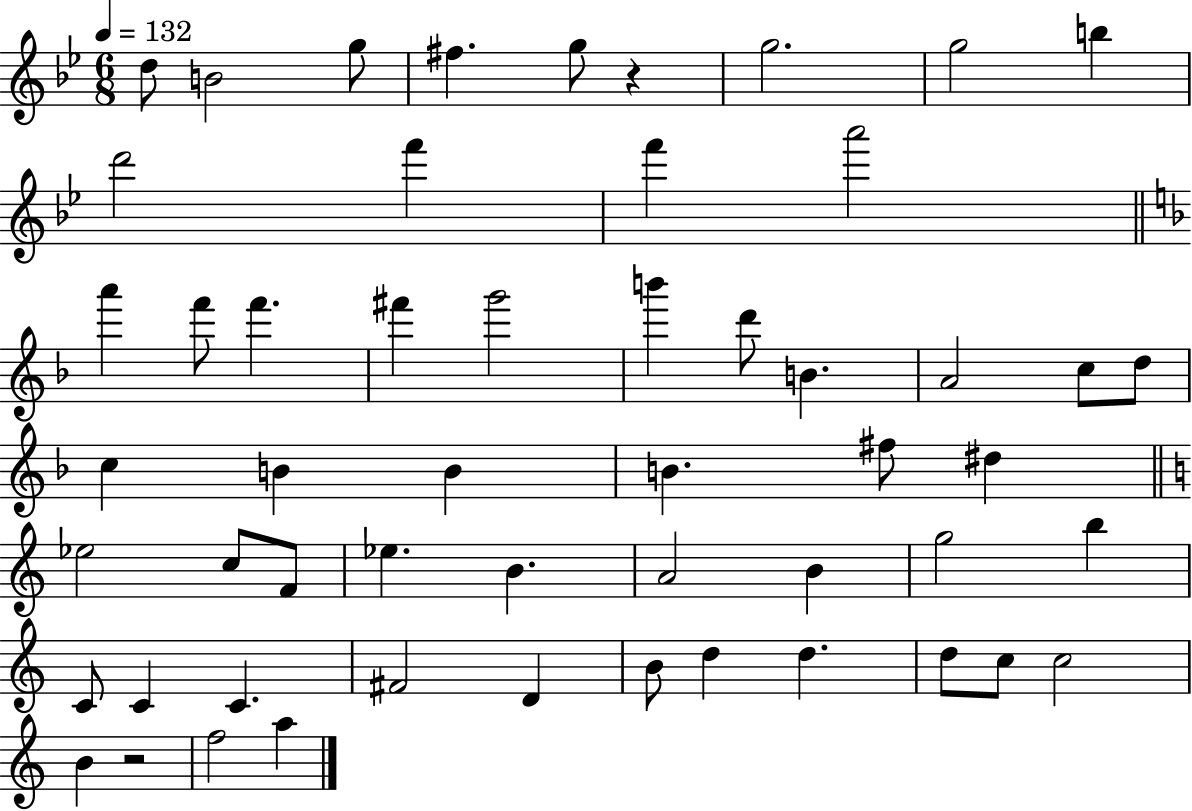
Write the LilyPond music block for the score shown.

{
  \clef treble
  \numericTimeSignature
  \time 6/8
  \key bes \major
  \tempo 4 = 132
  d''8 b'2 g''8 | fis''4. g''8 r4 | g''2. | g''2 b''4 | \break d'''2 f'''4 | f'''4 a'''2 | \bar "||" \break \key f \major a'''4 f'''8 f'''4. | fis'''4 g'''2 | b'''4 d'''8 b'4. | a'2 c''8 d''8 | \break c''4 b'4 b'4 | b'4. fis''8 dis''4 | \bar "||" \break \key c \major ees''2 c''8 f'8 | ees''4. b'4. | a'2 b'4 | g''2 b''4 | \break c'8 c'4 c'4. | fis'2 d'4 | b'8 d''4 d''4. | d''8 c''8 c''2 | \break b'4 r2 | f''2 a''4 | \bar "|."
}